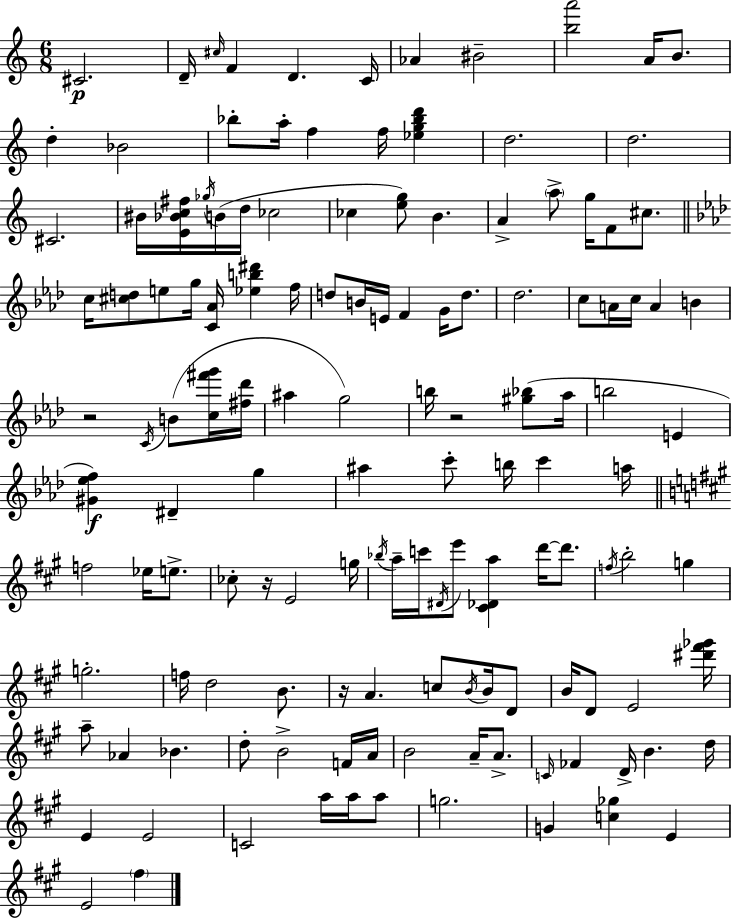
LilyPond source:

{
  \clef treble
  \numericTimeSignature
  \time 6/8
  \key a \minor
  cis'2.\p | d'16-- \grace { cis''16 } f'4 d'4. c'16 | aes'4 bis'2-- | <b'' a'''>2 a'16 b'8. | \break d''4-. bes'2 | bes''8-. a''16-. f''4 f''16 <ees'' g'' bes'' d'''>4 | d''2. | d''2. | \break cis'2. | bis'16 <e' bes' c'' fis''>16 \acciaccatura { ges''16 }( b'16 d''16 ces''2 | ces''4 <e'' g''>8) b'4. | a'4-> \parenthesize a''8-> g''16 f'8 cis''8. | \break \bar "||" \break \key aes \major c''16 <cis'' d''>8 e''8 g''16 <c' aes'>16 <ees'' b'' dis'''>4 f''16 | d''8 b'16 e'16 f'4 g'16 d''8. | des''2. | c''8 a'16 c''16 a'4 b'4 | \break r2 \acciaccatura { c'16 }( b'8 <c'' fis''' g'''>16 <fis'' des'''>16 | ais''4 g''2) | b''16 r2 <gis'' bes''>8( aes''16 | b''2 e'4 | \break <gis' ees'' f''>4\f) dis'4-- g''4 | ais''4 c'''8-. b''16 c'''4 a''16 | \bar "||" \break \key a \major f''2 ees''16 e''8.-> | ces''8-. r16 e'2 g''16 | \acciaccatura { bes''16 } a''16-- c'''16 \acciaccatura { dis'16 } e'''8 <cis' des' a''>4 d'''16~ d'''8. | \acciaccatura { f''16 } b''2-. g''4 | \break g''2.-. | f''16 d''2 b'8. | r16 a'4. c''8 \acciaccatura { b'16 } b'16 d'8 | b'16 d'8 e'2 <dis''' fis''' ges'''>16 | \break a''8-- aes'4 bes'4. | d''8-. b'2-> f'16 a'16 | b'2 a'16-- a'8.-> | \grace { c'16 } fes'4 d'16-> b'4. d''16 | \break e'4 e'2 | c'2 a''16 a''16 a''8 | g''2. | g'4 <c'' ges''>4 e'4 | \break e'2 \parenthesize fis''4 | \bar "|."
}